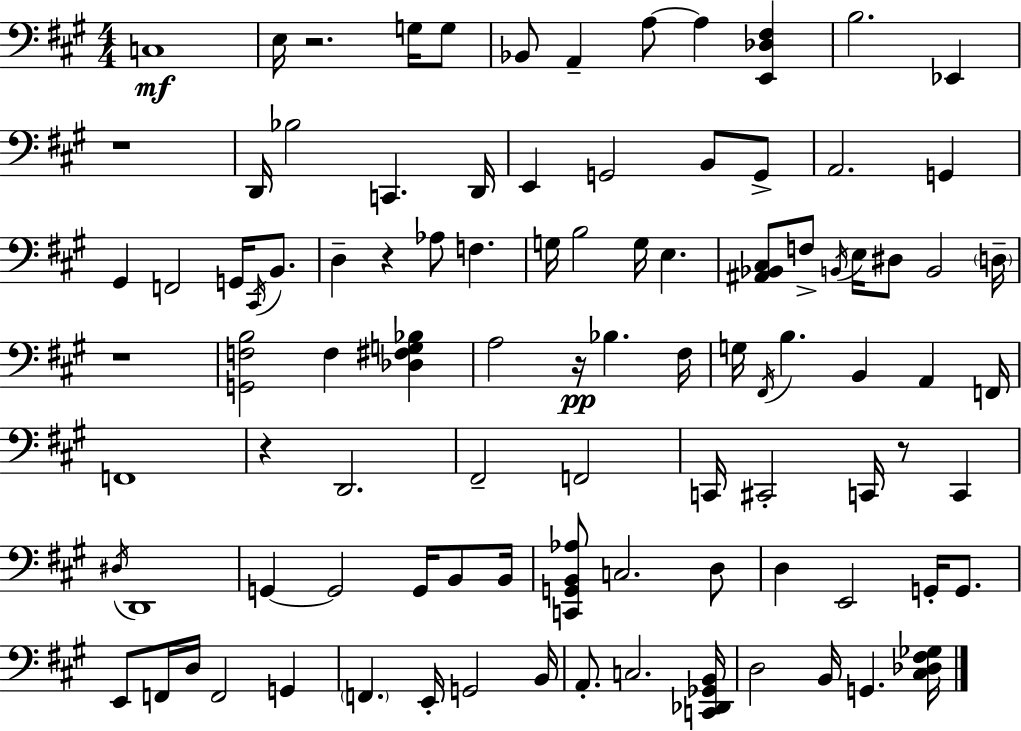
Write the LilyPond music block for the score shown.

{
  \clef bass
  \numericTimeSignature
  \time 4/4
  \key a \major
  c1\mf | e16 r2. g16 g8 | bes,8 a,4-- a8~ a4 <e, des fis>4 | b2. ees,4 | \break r1 | d,16 bes2 c,4. d,16 | e,4 g,2 b,8 g,8-> | a,2. g,4 | \break gis,4 f,2 g,16 \acciaccatura { cis,16 } b,8. | d4-- r4 aes8 f4. | g16 b2 g16 e4. | <ais, bes, cis>8 f8-> \acciaccatura { b,16 } e16 dis8 b,2 \parenthesize d16-- | \break r1 | <g, f b>2 f4 <des fis g bes>4 | a2 r16\pp bes4. fis16 | g16 \acciaccatura { fis,16 } b4. b,4 a,4 f,16 | \break f,1 | r4 d,2. | fis,2-- f,2 | c,16 cis,2-. c,16 r8 c,4 | \break \acciaccatura { dis16 } d,1 | g,4~ g,2 g,16 b,8 b,16 | <c, g, b, aes>8 c2. d8 | d4 e,2 g,16-. g,8. | \break e,8 f,16 d16 f,2 g,4 | \parenthesize f,4. e,16-. g,2 b,16 | a,8.-. c2. <c, des, ges, b,>16 | d2 b,16 g,4. <cis des fis ges>16 | \break \bar "|."
}